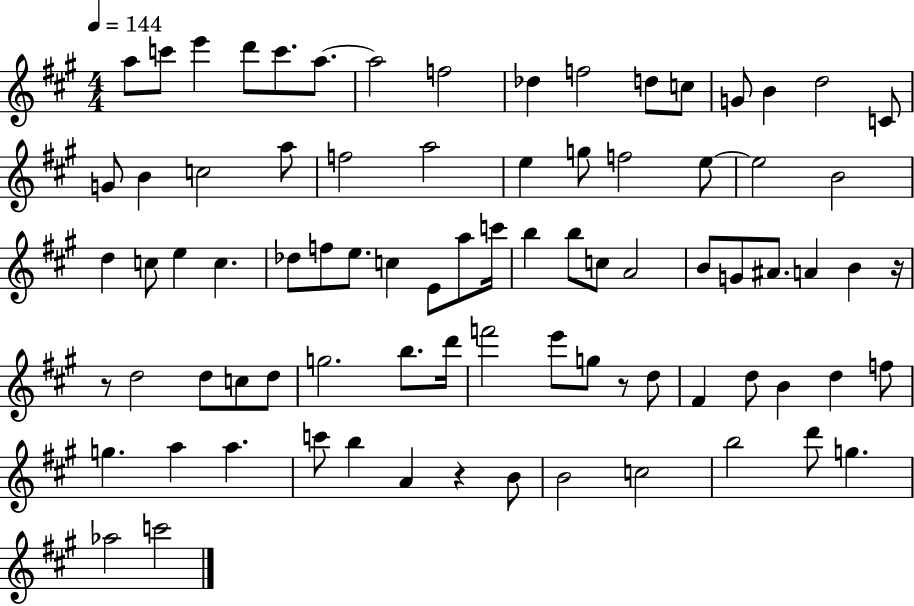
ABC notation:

X:1
T:
M:4/4
L:1/8
Q:1/4=144
K:A
a =c' e'2 d' =c'3/2 a3/2- | a4 =f4 | _d2 =f4 =d =c | =G B2 d4 =C |
=G B2 =c4 a | =f4 a4 | e2 =g =f4 e- | e4 B4 |
d2 =c e2 =c3 | _d =f e3/2 =c2 E a =c'/2 | b2 b =c A4 | B =G ^A3/2 =A2 B2 z/2 |
z d4 d =c d | =g6 b3/2 d'/2 | =f'4 e' =g z d | F2 d B2 d2 =f |
=g3 a2 a3 | =c' b2 A2 z2 B | B4 =c4 | b4 d' =g3 |
_a4 =c'4 |]